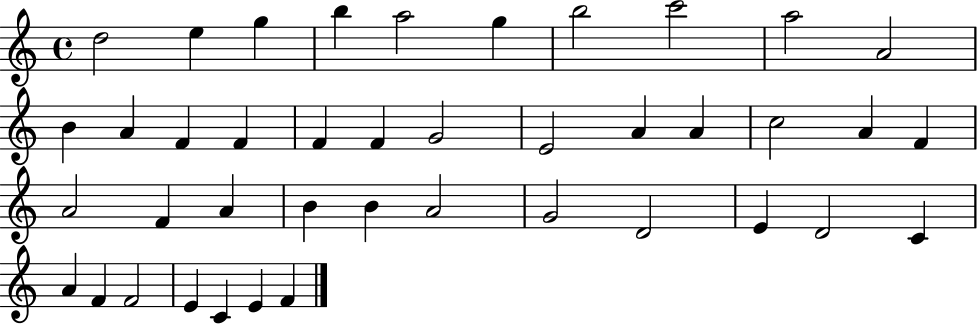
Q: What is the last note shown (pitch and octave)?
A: F4